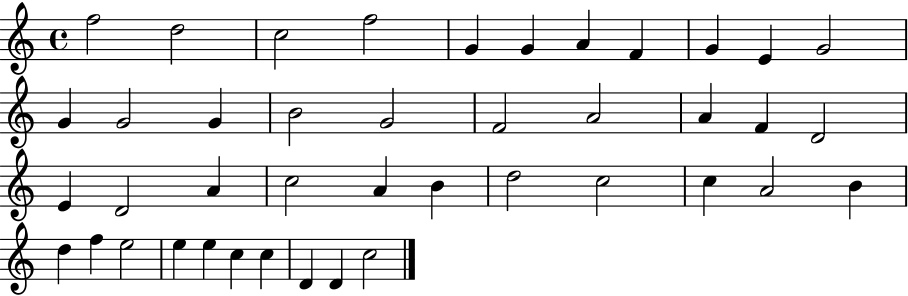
{
  \clef treble
  \time 4/4
  \defaultTimeSignature
  \key c \major
  f''2 d''2 | c''2 f''2 | g'4 g'4 a'4 f'4 | g'4 e'4 g'2 | \break g'4 g'2 g'4 | b'2 g'2 | f'2 a'2 | a'4 f'4 d'2 | \break e'4 d'2 a'4 | c''2 a'4 b'4 | d''2 c''2 | c''4 a'2 b'4 | \break d''4 f''4 e''2 | e''4 e''4 c''4 c''4 | d'4 d'4 c''2 | \bar "|."
}